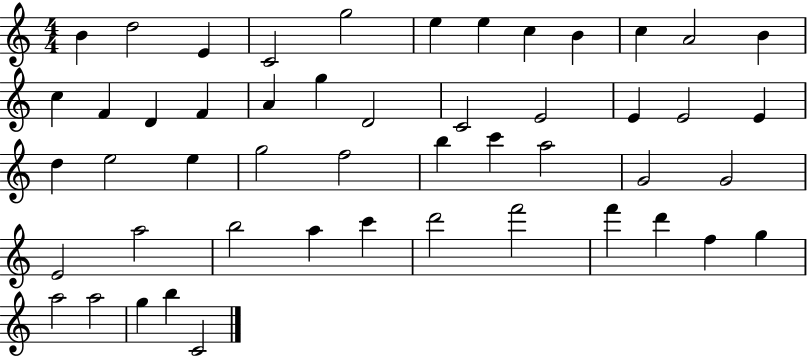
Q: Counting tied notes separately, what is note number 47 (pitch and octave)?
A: A5